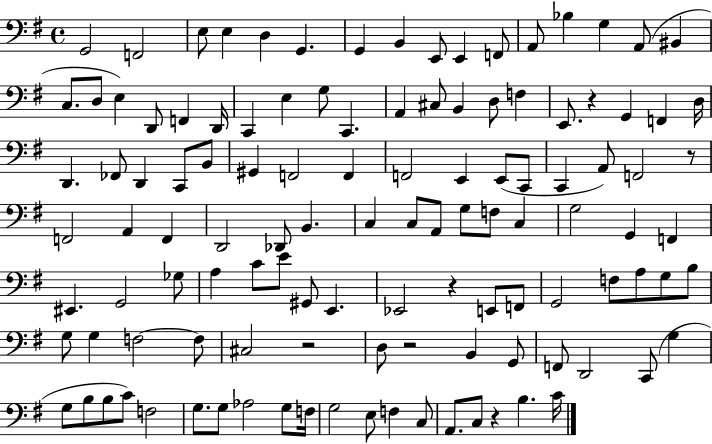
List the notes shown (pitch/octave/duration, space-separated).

G2/h F2/h E3/e E3/q D3/q G2/q. G2/q B2/q E2/e E2/q F2/e A2/e Bb3/q G3/q A2/e B#2/q C3/e. D3/e E3/q D2/e F2/q D2/s C2/q E3/q G3/e C2/q. A2/q C#3/e B2/q D3/e F3/q E2/e. R/q G2/q F2/q D3/s D2/q. Fb2/e D2/q C2/e B2/e G#2/q F2/h F2/q F2/h E2/q E2/e C2/e C2/q A2/e F2/h R/e F2/h A2/q F2/q D2/h Db2/e B2/q. C3/q C3/e A2/e G3/e F3/e C3/q G3/h G2/q F2/q E#2/q. G2/h Gb3/e A3/q C4/e E4/e G#2/e E2/q. Eb2/h R/q E2/e F2/e G2/h F3/e A3/e G3/e B3/e G3/e G3/q F3/h F3/e C#3/h R/h D3/e R/h B2/q G2/e F2/e D2/h C2/e G3/q G3/e B3/e B3/e C4/e F3/h G3/e. G3/e Ab3/h G3/e F3/s G3/h E3/e F3/q C3/e A2/e. C3/e R/q B3/q. C4/s